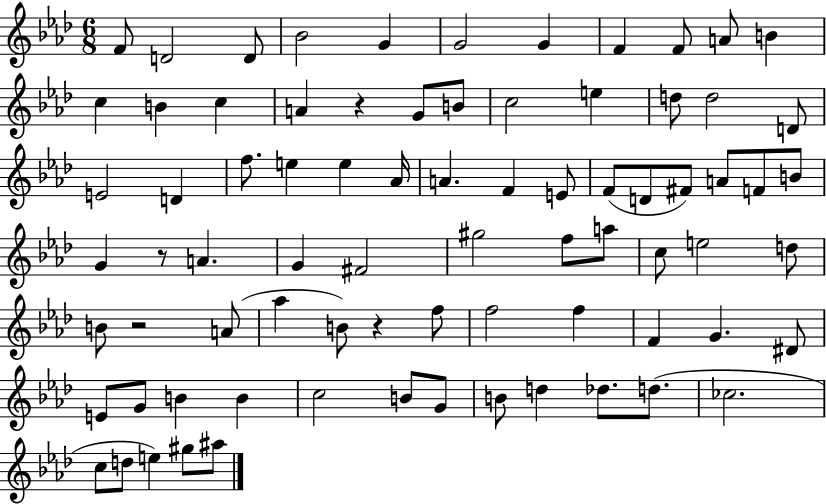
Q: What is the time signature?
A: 6/8